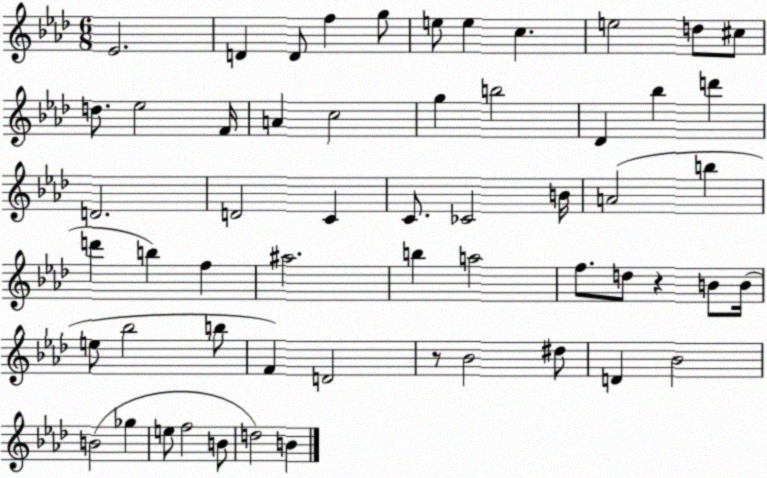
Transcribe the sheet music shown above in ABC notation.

X:1
T:
M:6/8
L:1/8
K:Ab
E6 | =D2 =D f2 g | =e =e2 c3 | =e4 =d ^c |
=d3/2 e4 F/2 | =A2 c4 | g2 =b4 | D2 b2 =d'2 |
=D6 | =D4 C2 | C3/2 _C4 =B/2 | (=A4 =b2 |
=d'2 =b2) f2 | ^a6 | =b2 =a4 | f3/2 =d z2 =B (=B/2 |
=e b4 =b | F2) =D4 | z B4 ^d | =D2 B4 |
(=B4 _g2 | =e f4 =B | =d4) =B2 |]